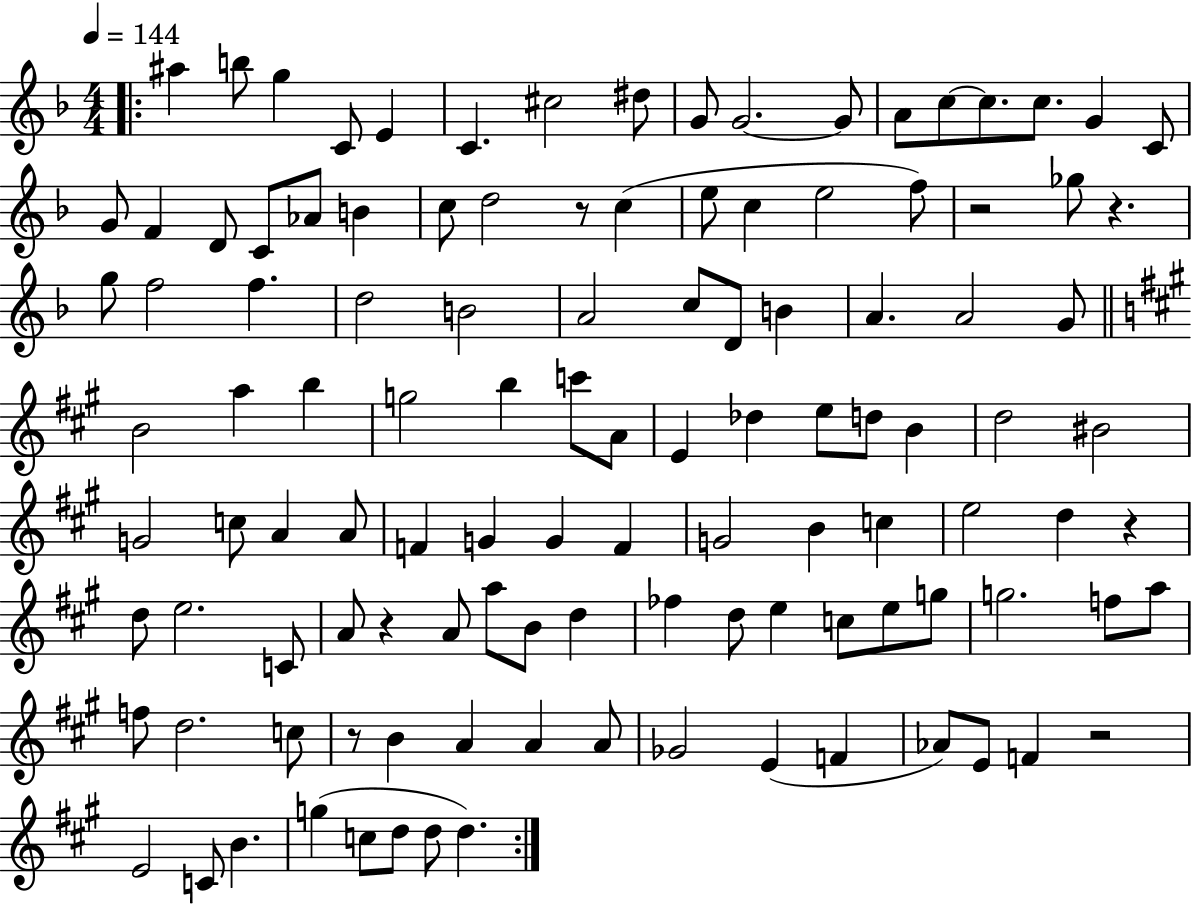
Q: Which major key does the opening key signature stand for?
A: F major